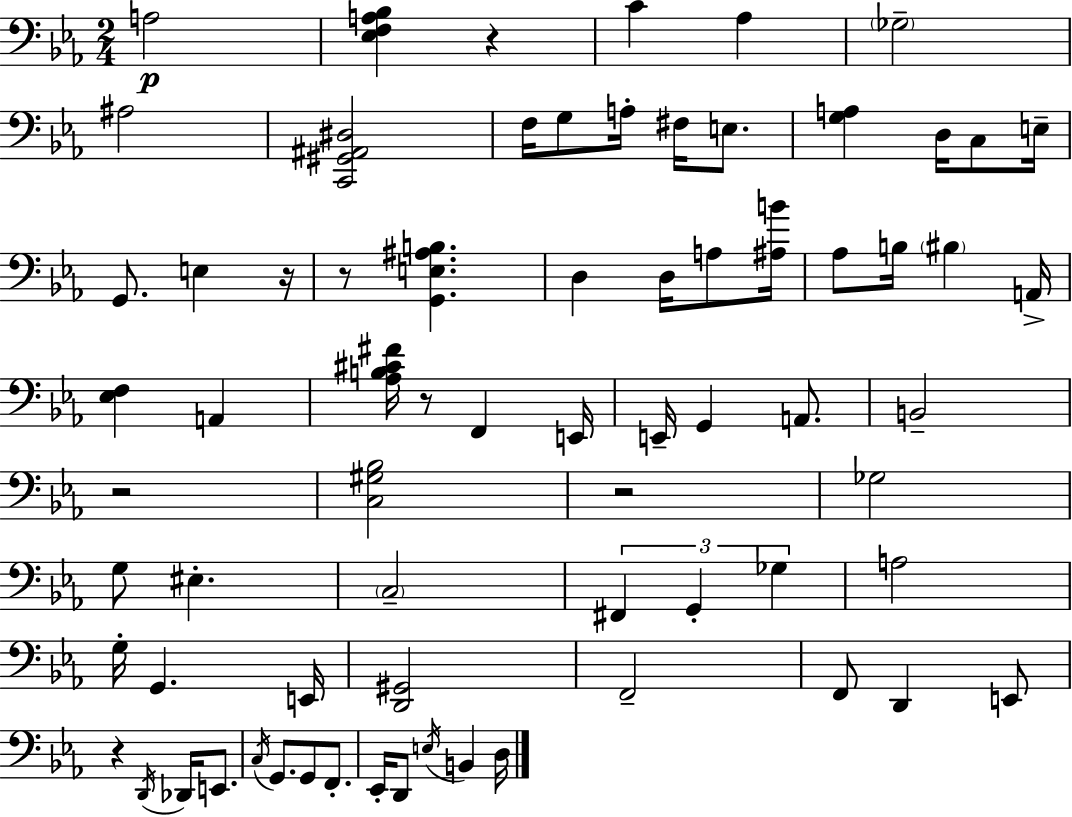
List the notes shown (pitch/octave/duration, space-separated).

A3/h [Eb3,F3,A3,Bb3]/q R/q C4/q Ab3/q Gb3/h A#3/h [C2,G#2,A#2,D#3]/h F3/s G3/e A3/s F#3/s E3/e. [G3,A3]/q D3/s C3/e E3/s G2/e. E3/q R/s R/e [G2,E3,A#3,B3]/q. D3/q D3/s A3/e [A#3,B4]/s Ab3/e B3/s B#3/q A2/s [Eb3,F3]/q A2/q [Ab3,B3,C#4,F#4]/s R/e F2/q E2/s E2/s G2/q A2/e. B2/h R/h [C3,G#3,Bb3]/h R/h Gb3/h G3/e E#3/q. C3/h 3(F#2/q G2/q Gb3/q) A3/h G3/s G2/q. E2/s [D2,G#2]/h F2/h F2/e D2/q E2/e R/q {D2/s} Db2/s E2/e. {C3/s} G2/e. G2/e F2/e. Eb2/s D2/e {E3/s} B2/q D3/s